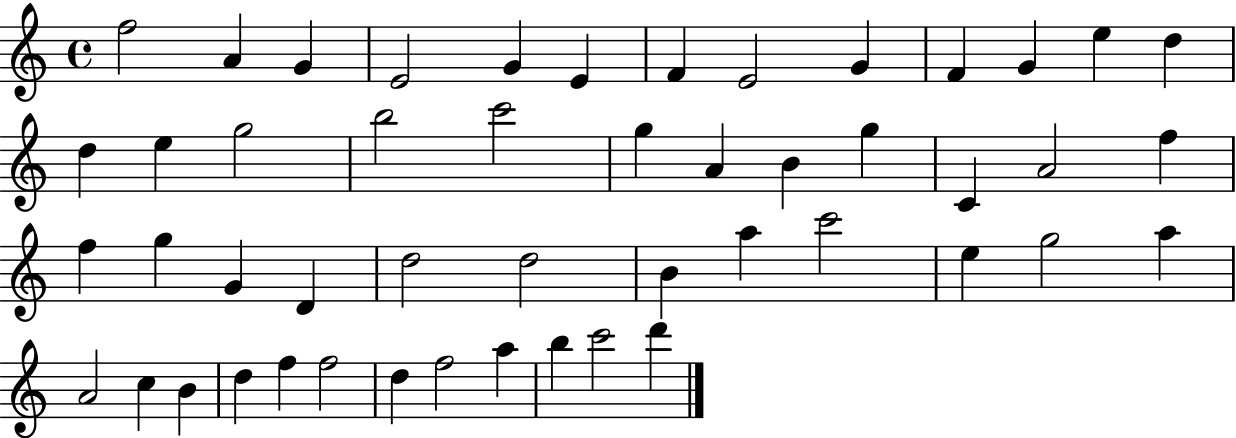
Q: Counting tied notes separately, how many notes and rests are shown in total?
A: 49